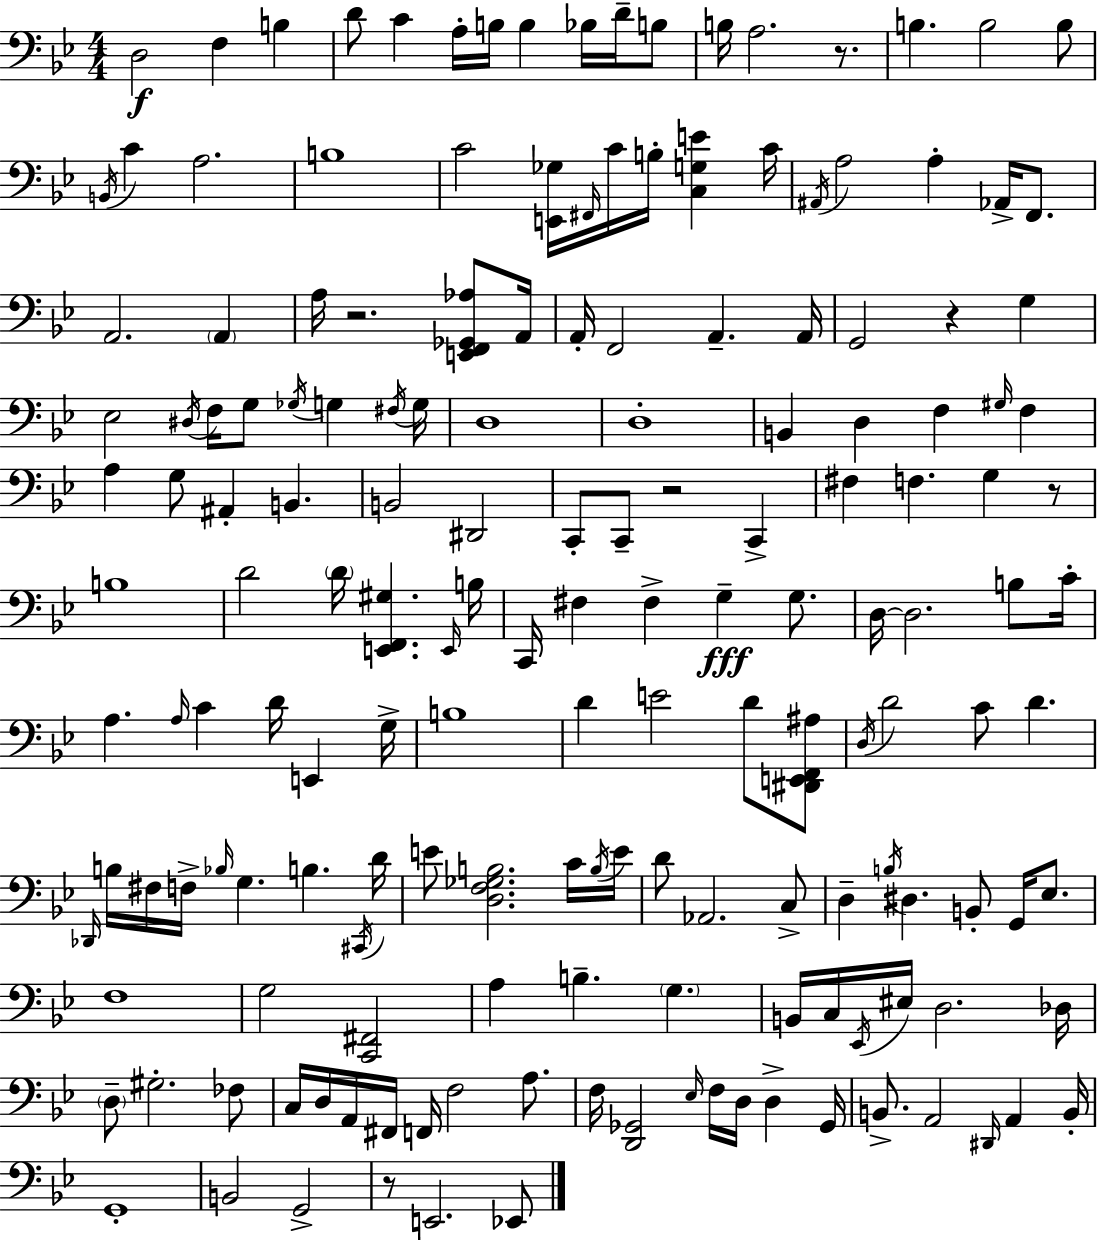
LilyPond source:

{
  \clef bass
  \numericTimeSignature
  \time 4/4
  \key g \minor
  d2\f f4 b4 | d'8 c'4 a16-. b16 b4 bes16 d'16-- b8 | b16 a2. r8. | b4. b2 b8 | \break \acciaccatura { b,16 } c'4 a2. | b1 | c'2 <e, ges>16 \grace { fis,16 } c'16 b16-. <c g e'>4 c'16 | \acciaccatura { ais,16 } a2 a4-. aes,16-> f,8. | \break a,2. \parenthesize a,4 | a16 r2. <e, f, ges, aes>8 a,16 | a,16-. f,2 a,4.-- a,16 | g,2 r4 g4 | \break ees2 \acciaccatura { dis16 } f16 g8 \acciaccatura { ges16 } g4 \acciaccatura { fis16 } g16 | d1 | d1-. | b,4 d4 f4 \grace { gis16 } f4 | \break a4 g8 ais,4-. b,4. | b,2 dis,2 | c,8-. c,8-- r2 c,4-> | fis4 f4. g4 r8 | \break b1 | d'2 \parenthesize d'16 <e, f, gis>4. \grace { e,16 } b16 | c,16 fis4 fis4-> g4--\fff g8. | d16~ d2. b8 c'16-. | \break a4. \grace { a16 } c'4 d'16 e,4 g16-> | b1 | d'4 e'2 d'8 <dis, e, f, ais>8 | \acciaccatura { d16 } d'2 c'8 d'4. | \break \grace { des,16 } b16 fis16 f16-> \grace { bes16 } g4. b4. \acciaccatura { cis,16 } d'16 | e'8 <d f ges b>2. c'16 \acciaccatura { b16 } e'16 | d'8 aes,2. c8-> | d4-- \acciaccatura { b16 } dis4. b,8-. g,16 ees8. | \break f1 | g2 <c, fis,>2 | a4 b4.-- \parenthesize g4. | b,16 c16 \acciaccatura { ees,16 } eis16 d2. des16 | \break \parenthesize d8-- gis2.-. fes8 | c16 d16 a,16 fis,16 f,16 f2 a8. | f16 <d, ges,>2 \grace { ees16 } f16 d16 d4-> ges,16 | b,8.-> a,2 \grace { dis,16 } a,4 b,16-. | \break g,1-. | b,2 g,2-> | r8 e,2. ees,8 | \bar "|."
}